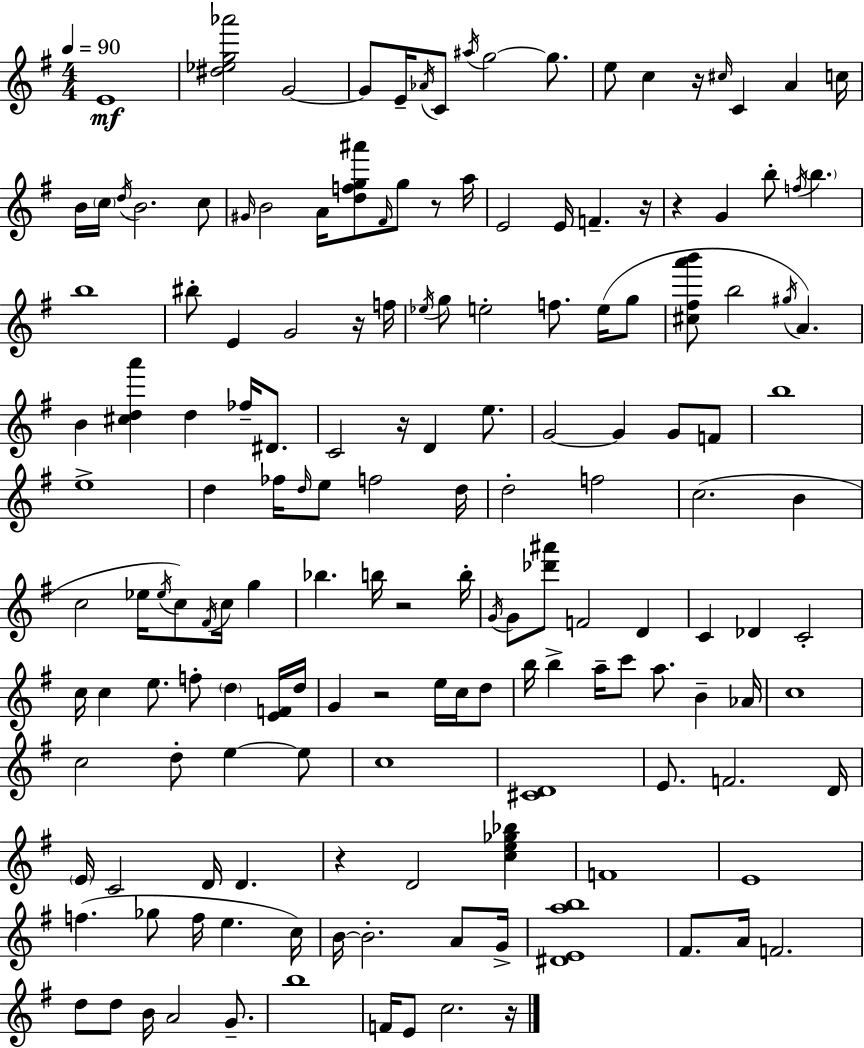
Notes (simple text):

E4/w [D#5,Eb5,G5,Ab6]/h G4/h G4/e E4/s {Ab4/s} C4/e {A#5/s} G5/h G5/e. E5/e C5/q R/s {C#5/s} C4/q A4/q C5/s B4/s C5/s {D5/s} B4/h. C5/e {G#4/s} B4/h A4/s [D5,F5,G5,A#6]/e {F#4/s} G5/e R/e A5/s E4/h E4/s F4/q. R/s R/q G4/q B5/e {F5/s} B5/q. B5/w B#5/e E4/q G4/h R/s F5/s {Eb5/s} G5/e E5/h F5/e. E5/s G5/e [C#5,F#5,A6,B6]/e B5/h {G#5/s} A4/q. B4/q [C#5,D5,A6]/q D5/q Fb5/s D#4/e. C4/h R/s D4/q E5/e. G4/h G4/q G4/e F4/e B5/w E5/w D5/q Fb5/s {D5/s} E5/e F5/h D5/s D5/h F5/h C5/h. B4/q C5/h Eb5/s {Eb5/s} C5/e {F#4/s} C5/s G5/q Bb5/q. B5/s R/h B5/s {G4/s} G4/e [Db6,A#6]/e F4/h D4/q C4/q Db4/q C4/h C5/s C5/q E5/e. F5/e D5/q [E4,F4]/s D5/s G4/q R/h E5/s C5/s D5/e B5/s B5/q A5/s C6/e A5/e. B4/q Ab4/s C5/w C5/h D5/e E5/q E5/e C5/w [C#4,D4]/w E4/e. F4/h. D4/s E4/s C4/h D4/s D4/q. R/q D4/h [C5,E5,Gb5,Bb5]/q F4/w E4/w F5/q. Gb5/e F5/s E5/q. C5/s B4/s B4/h. A4/e G4/s [D#4,E4,A5,B5]/w F#4/e. A4/s F4/h. D5/e D5/e B4/s A4/h G4/e. B5/w F4/s E4/e C5/h. R/s